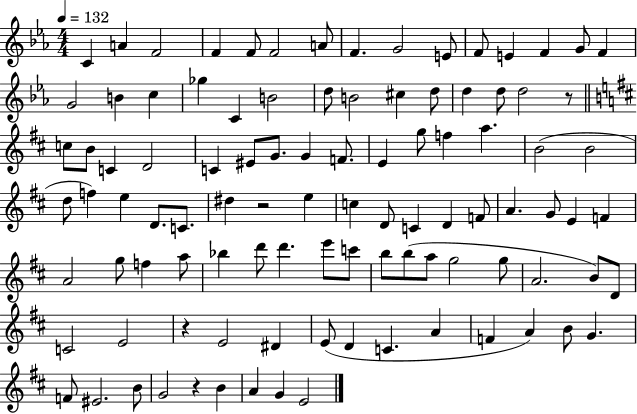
X:1
T:
M:4/4
L:1/8
Q:1/4=132
K:Eb
C2 =A2 F4 | F2 F F4 =A | F3 G4 =E | F =E2 F2 G F2 |
G4 =B2 c2 | _g2 C2 =B4 | d =B4 ^c2 d | d2 d d4 z ||
K:D
=c B =C2 D4 | =C2 ^E G3/2 G2 =F3/2 | E2 g =f2 a3 | (B4 B4 |
d =f2) e2 D3/2 =C3/2 | ^d2 z4 e2 | =c2 D =C2 D2 =F | A3 G E2 =F2 |
A4 g =f2 a | _b2 d' d'3 e' =c' | b (b a g4 g | A6 B) D |
=C4 E4 | z2 E4 ^D2 | (E D2 =C3 A2 | =F2 A2) B G3 |
=F ^E6 B | G4 z2 B2 | A2 G2 E4 |]